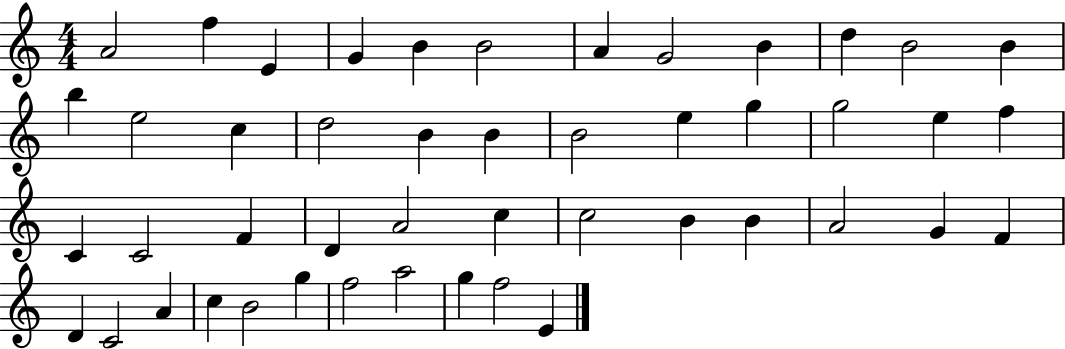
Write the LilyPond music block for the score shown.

{
  \clef treble
  \numericTimeSignature
  \time 4/4
  \key c \major
  a'2 f''4 e'4 | g'4 b'4 b'2 | a'4 g'2 b'4 | d''4 b'2 b'4 | \break b''4 e''2 c''4 | d''2 b'4 b'4 | b'2 e''4 g''4 | g''2 e''4 f''4 | \break c'4 c'2 f'4 | d'4 a'2 c''4 | c''2 b'4 b'4 | a'2 g'4 f'4 | \break d'4 c'2 a'4 | c''4 b'2 g''4 | f''2 a''2 | g''4 f''2 e'4 | \break \bar "|."
}